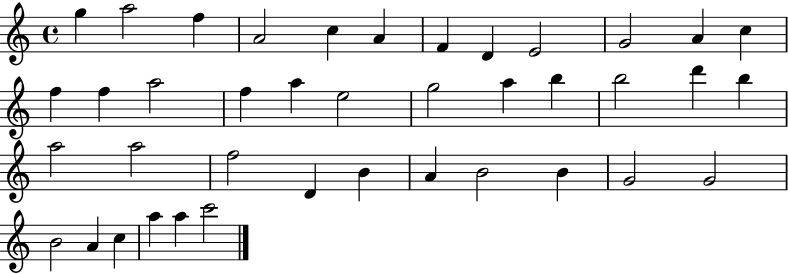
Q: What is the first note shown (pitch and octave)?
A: G5